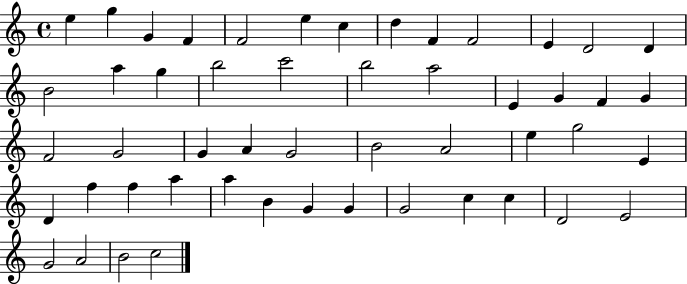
E5/q G5/q G4/q F4/q F4/h E5/q C5/q D5/q F4/q F4/h E4/q D4/h D4/q B4/h A5/q G5/q B5/h C6/h B5/h A5/h E4/q G4/q F4/q G4/q F4/h G4/h G4/q A4/q G4/h B4/h A4/h E5/q G5/h E4/q D4/q F5/q F5/q A5/q A5/q B4/q G4/q G4/q G4/h C5/q C5/q D4/h E4/h G4/h A4/h B4/h C5/h